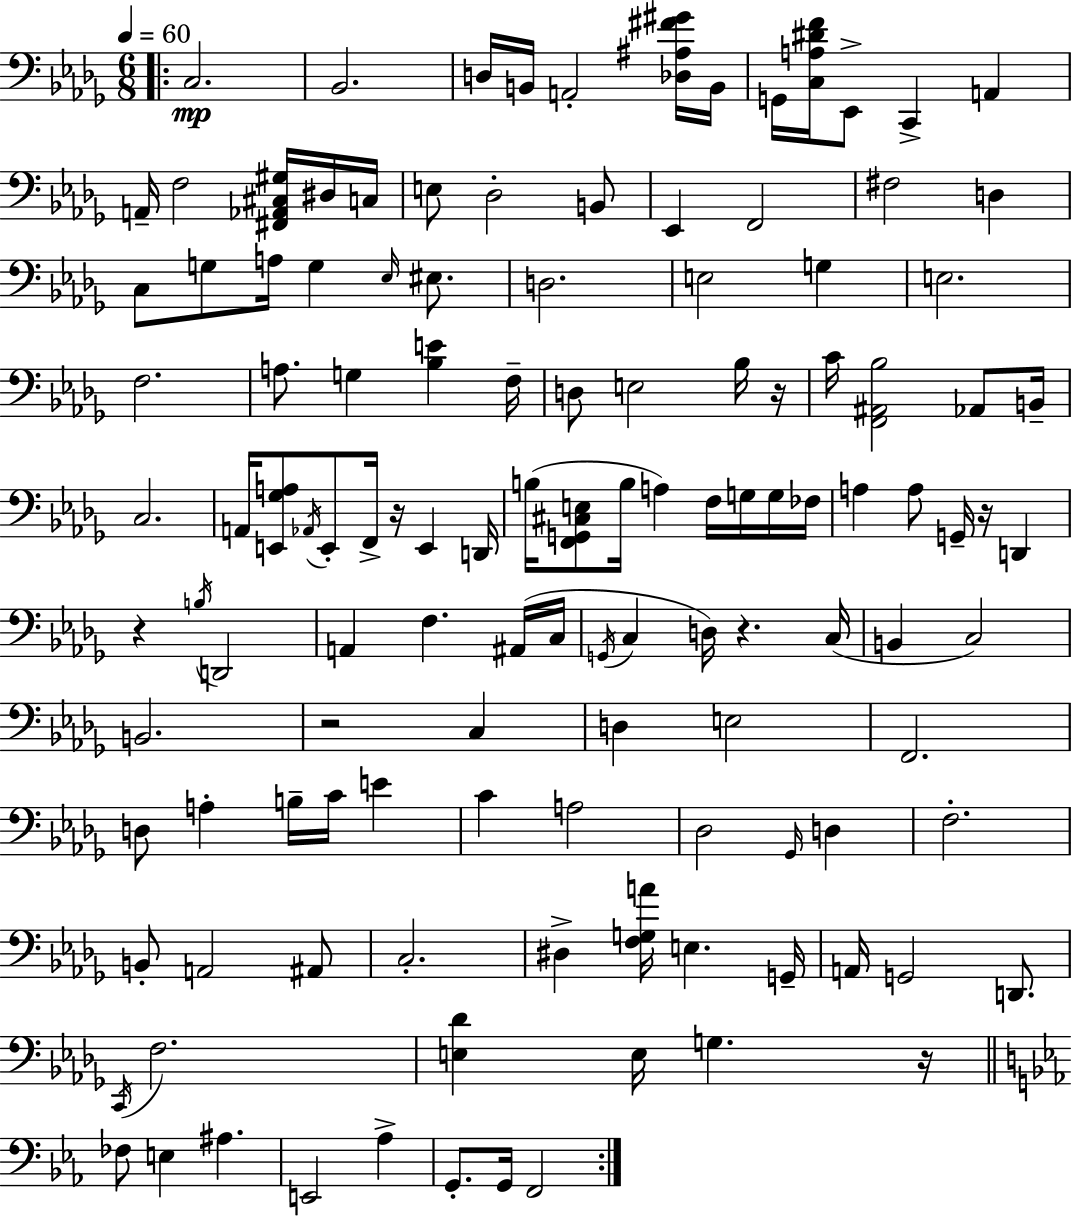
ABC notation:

X:1
T:
M:6/8
L:1/8
Q:1/4=60
K:Bbm clef=bass
|: !mp!C,6 | B,,6 | =D,/2 =B,,/2 .=A,,4 [_D,^A,^F^G]/2 =B,,/2 | =G,,/2 [C,=A,^DF]/2 !accent!E,, !accent!C,,2 =A,,2 |
!tenuto!=A,,/2 F,4 [^F,,_A,,^C,^G,]/2 ^D,/2 =C,/2 | =E, .D,4 =B,, | E,,2 F,,4 | ^F,4 =D,2 |
C, =G, =A,/2 =G,2 {E,/2} ^E,3/2 | =D,6 | =E,4 =G,2 | =E,6 |
F,6 | =A,3/2 =G,2 [B,=E]2 !tenuto!F,/2 | =D, =E,4 B,/2 z/2 | C/2 [F,,^A,,B,]4 _A,, !tenuto!=B,,/2 |
C,6 | =A,,/2 [=E,,G,=A,] {/_A,,/2} .=E,, !accent!F,,/2 z/2 =E,,2 =D,,/2 | (=B,/2 [F,,=G,,^C,=E,] =B,/2 =A,2) F,/2 =G,/2 =G,/2 _F,/2 | =A,2 =A, !tenuto!=G,,/2 z/2 =D,,2 |
z2 {/=B,/2} =D,,4 | =A,,2 F,3 (^A,,/2 C,/2 | {/=G,,/2} C,2 =D,/2) z3 (C,/2 | =B,,2 C,4) |
=B,,6 | z4 C,2 | =D,2 =E,4 | F,,6 |
=D, .=A,2 !tenuto!=B,/2 C/2 =E2 | C2 =A,4 | D,4 {G,,/2} =D,2 | .F,6 |
.=B,, =A,,4 ^A,, | .C,6 | !accent!^D,2 [F,=G,=A]/2 =E,3 !tenuto!=G,,/2 | =A,,/2 =G,,4 =D,,3/2 |
{/C,,/2} F,6 | [=E,D]2 =E,/2 =G,3 z/2 ||
K:Eb clef=bass
_F, =E,2 ^A,3 | =E,,4 !accent!A,2 | .G,,3/2 G,,/2 F,,4 :|